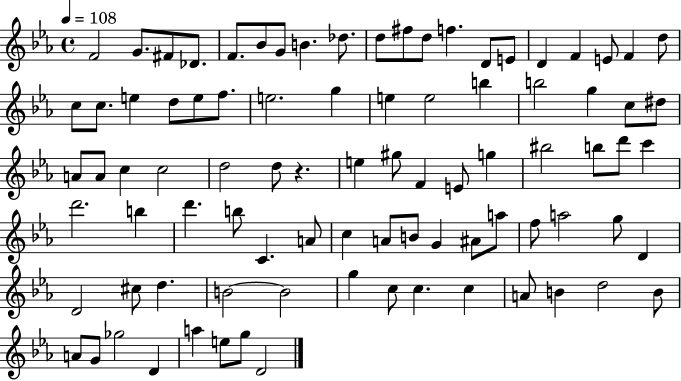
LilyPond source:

{
  \clef treble
  \time 4/4
  \defaultTimeSignature
  \key ees \major
  \tempo 4 = 108
  f'2 g'8. fis'8 des'8. | f'8. bes'8 g'8 b'4. des''8. | d''8 fis''8 d''8 f''4. d'8 e'8 | d'4 f'4 e'8 f'4 d''8 | \break c''8 c''8. e''4 d''8 e''8 f''8. | e''2. g''4 | e''4 e''2 b''4 | b''2 g''4 c''8 dis''8 | \break a'8 a'8 c''4 c''2 | d''2 d''8 r4. | e''4 gis''8 f'4 e'8 g''4 | bis''2 b''8 d'''8 c'''4 | \break d'''2. b''4 | d'''4. b''8 c'4. a'8 | c''4 a'8 b'8 g'4 ais'8 a''8 | f''8 a''2 g''8 d'4 | \break d'2 cis''8 d''4. | b'2~ b'2 | g''4 c''8 c''4. c''4 | a'8 b'4 d''2 b'8 | \break a'8 g'8 ges''2 d'4 | a''4 e''8 g''8 d'2 | \bar "|."
}